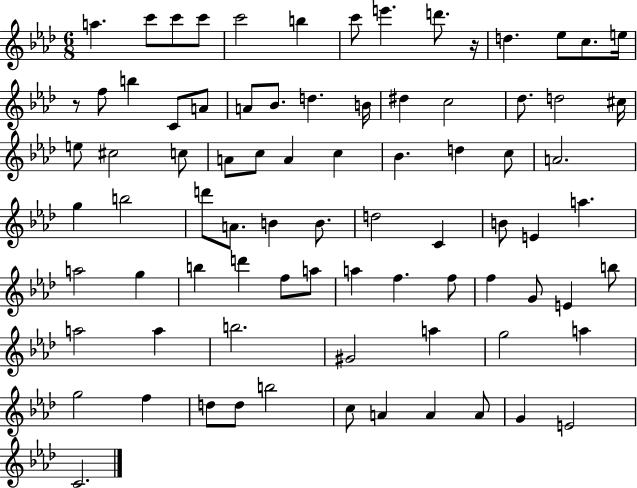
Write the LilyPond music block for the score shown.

{
  \clef treble
  \numericTimeSignature
  \time 6/8
  \key aes \major
  a''4. c'''8 c'''8 c'''8 | c'''2 b''4 | c'''8 e'''4. d'''8. r16 | d''4. ees''8 c''8. e''16 | \break r8 f''8 b''4 c'8 a'8 | a'8 bes'8. d''4. b'16 | dis''4 c''2 | des''8. d''2 cis''16 | \break e''8 cis''2 c''8 | a'8 c''8 a'4 c''4 | bes'4. d''4 c''8 | a'2. | \break g''4 b''2 | d'''8 a'8. b'4 b'8. | d''2 c'4 | b'8 e'4 a''4. | \break a''2 g''4 | b''4 d'''4 f''8 a''8 | a''4 f''4. f''8 | f''4 g'8 e'4 b''8 | \break a''2 a''4 | b''2. | gis'2 a''4 | g''2 a''4 | \break g''2 f''4 | d''8 d''8 b''2 | c''8 a'4 a'4 a'8 | g'4 e'2 | \break c'2. | \bar "|."
}